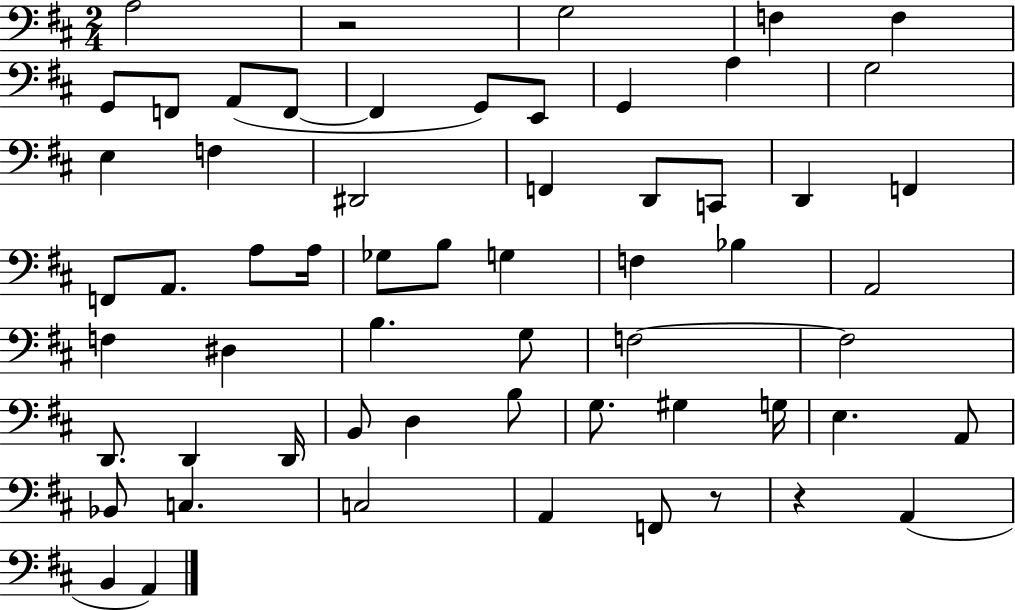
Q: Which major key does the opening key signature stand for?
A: D major